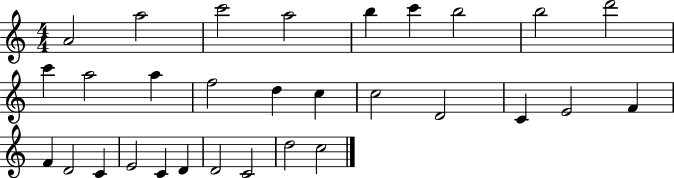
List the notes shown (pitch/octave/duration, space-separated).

A4/h A5/h C6/h A5/h B5/q C6/q B5/h B5/h D6/h C6/q A5/h A5/q F5/h D5/q C5/q C5/h D4/h C4/q E4/h F4/q F4/q D4/h C4/q E4/h C4/q D4/q D4/h C4/h D5/h C5/h